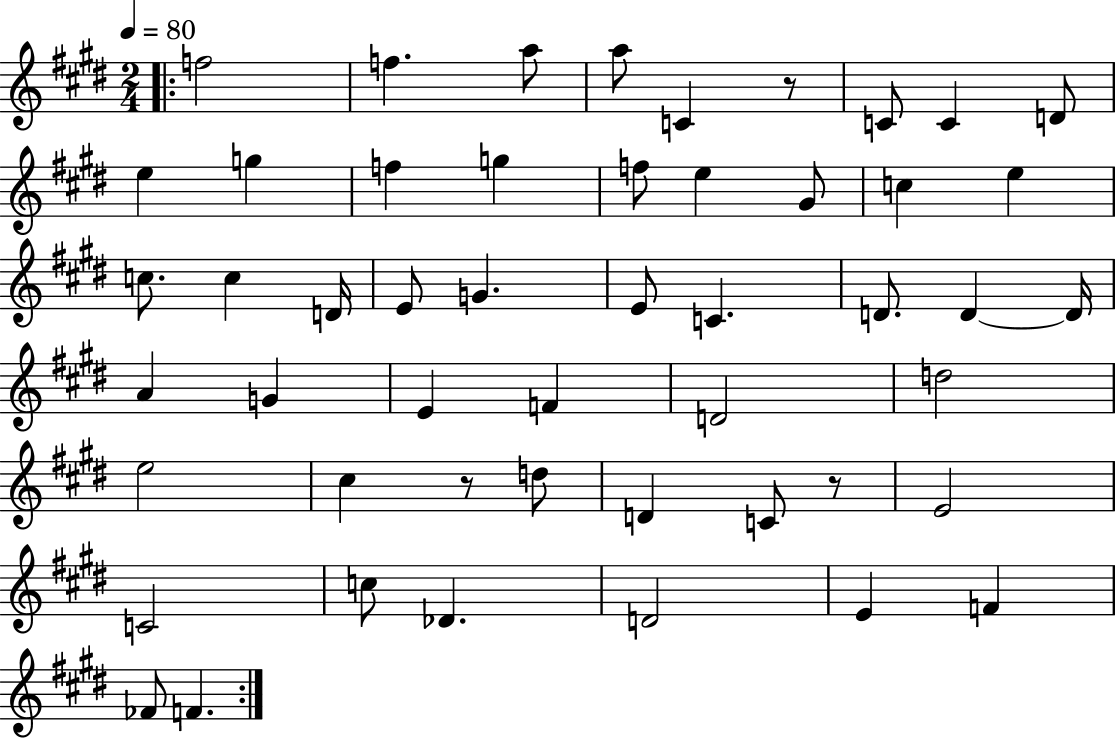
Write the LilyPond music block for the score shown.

{
  \clef treble
  \numericTimeSignature
  \time 2/4
  \key e \major
  \tempo 4 = 80
  \repeat volta 2 { \bar ".|:" f''2 | f''4. a''8 | a''8 c'4 r8 | c'8 c'4 d'8 | \break e''4 g''4 | f''4 g''4 | f''8 e''4 gis'8 | c''4 e''4 | \break c''8. c''4 d'16 | e'8 g'4. | e'8 c'4. | d'8. d'4~ d'16 | \break a'4 g'4 | e'4 f'4 | d'2 | d''2 | \break e''2 | cis''4 r8 d''8 | d'4 c'8 r8 | e'2 | \break c'2 | c''8 des'4. | d'2 | e'4 f'4 | \break fes'8 f'4. | }
}